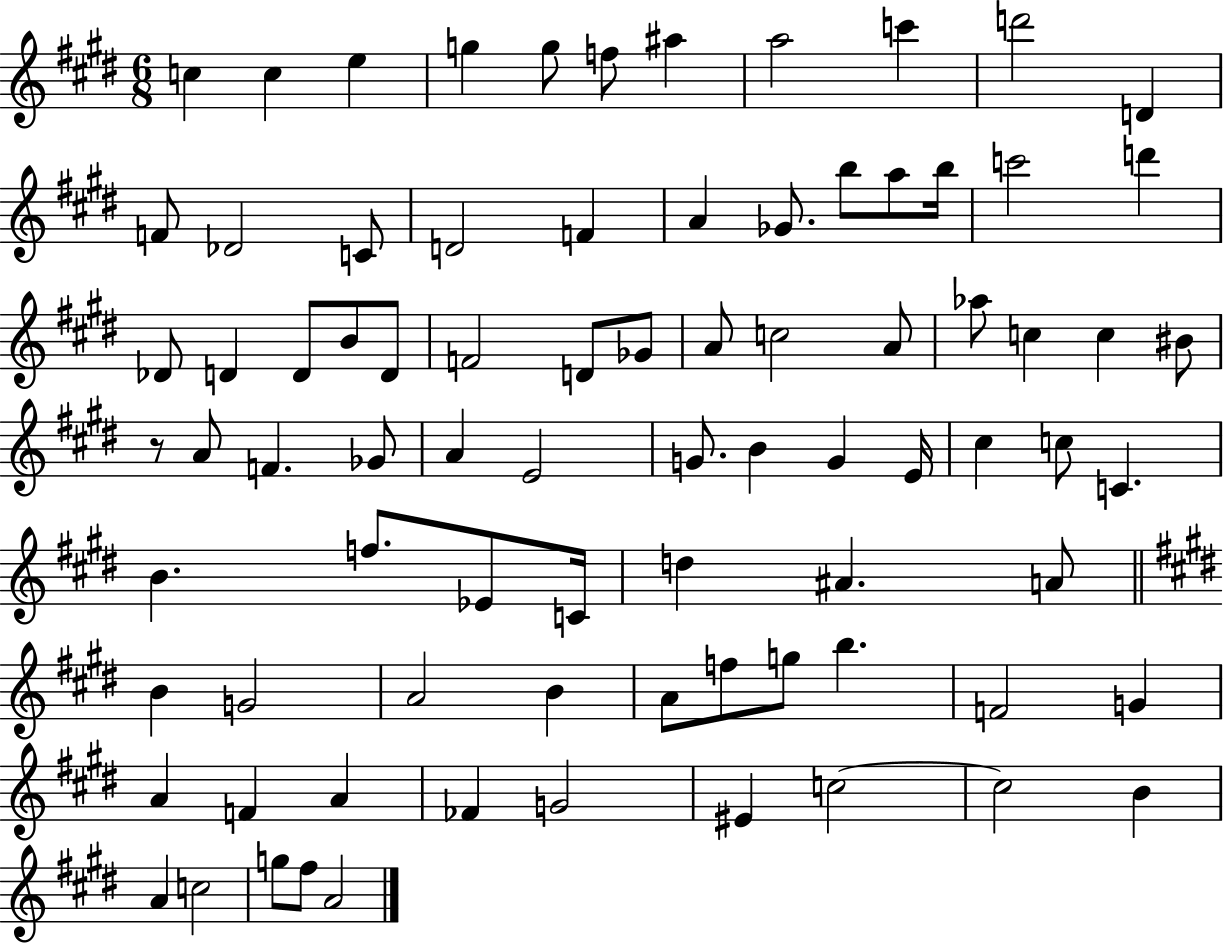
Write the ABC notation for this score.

X:1
T:
M:6/8
L:1/8
K:E
=c2 =c2 e2 | =g2 =g =f ^a2 | a4 =c'2 | =d'4 =D2 |
=F _D4 =C | =D4 =F2 | A2 _G3/2 b a b/2 | =c'4 =d'2 |
_D =D2 =D B =D | =F4 =D _G | A =c4 A | _a =c2 =c2 ^B |
z A =F3 _G | A2 E4 | =G3/2 B2 =G2 E/2 | c2 =c =C3 |
B3 =f3/2 _E =C/2 | =d2 ^A3 =A ||
K:E
B2 =G4 | A4 B2 | A =f =g b3 | =F4 =G2 |
A2 =F2 A2 | _F2 =G4 | ^E2 =c4- | =c4 B2 |
A2 =c4 | =g f A4 |]